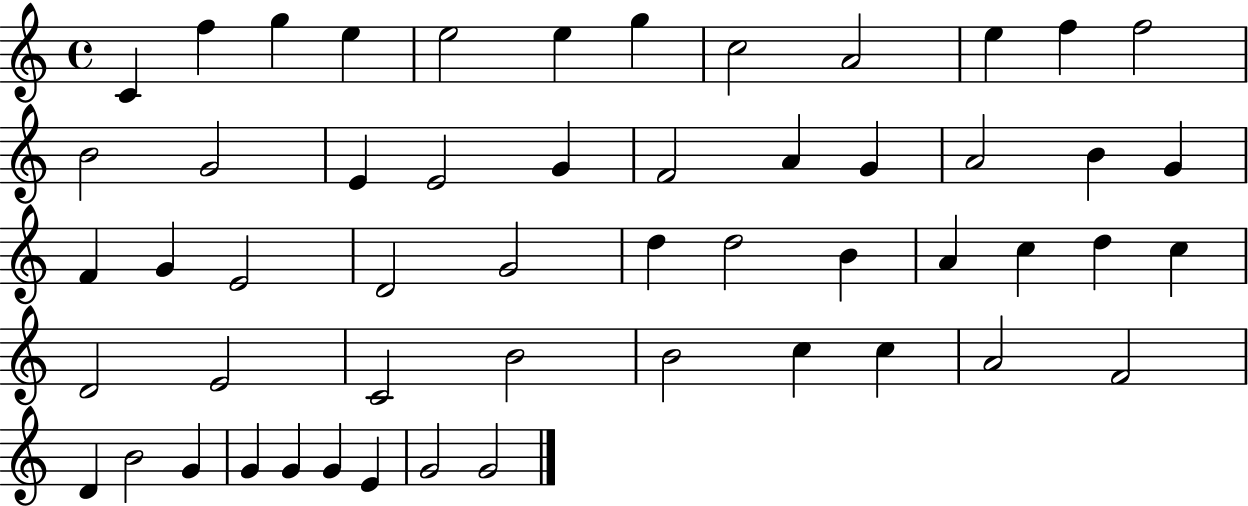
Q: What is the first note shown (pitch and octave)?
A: C4